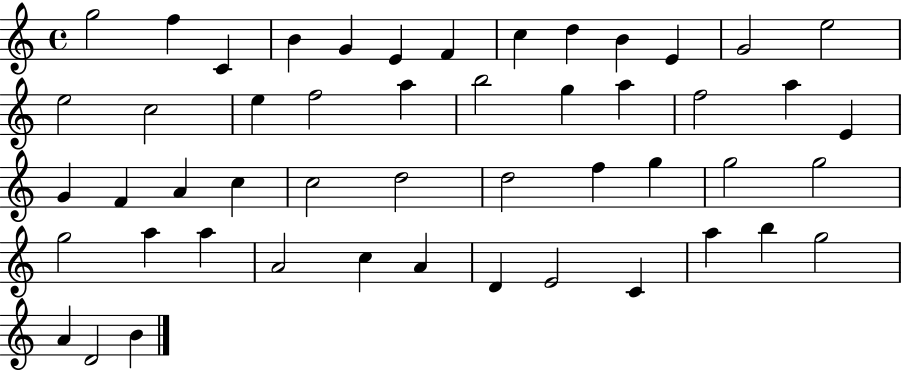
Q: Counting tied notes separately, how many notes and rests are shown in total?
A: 50